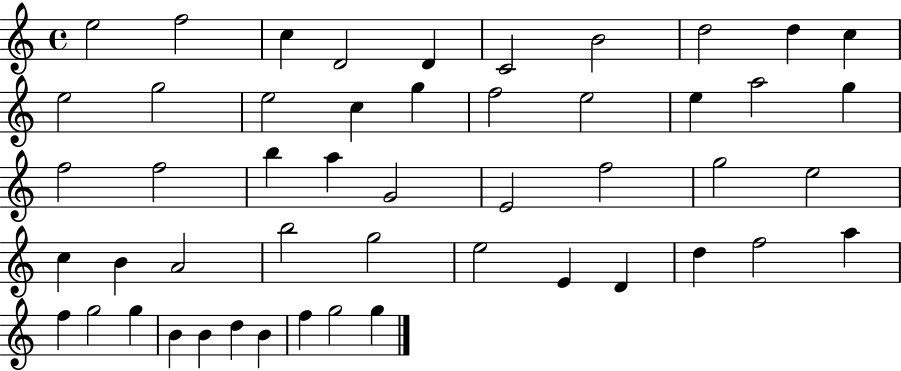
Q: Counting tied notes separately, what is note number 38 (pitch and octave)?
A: D5